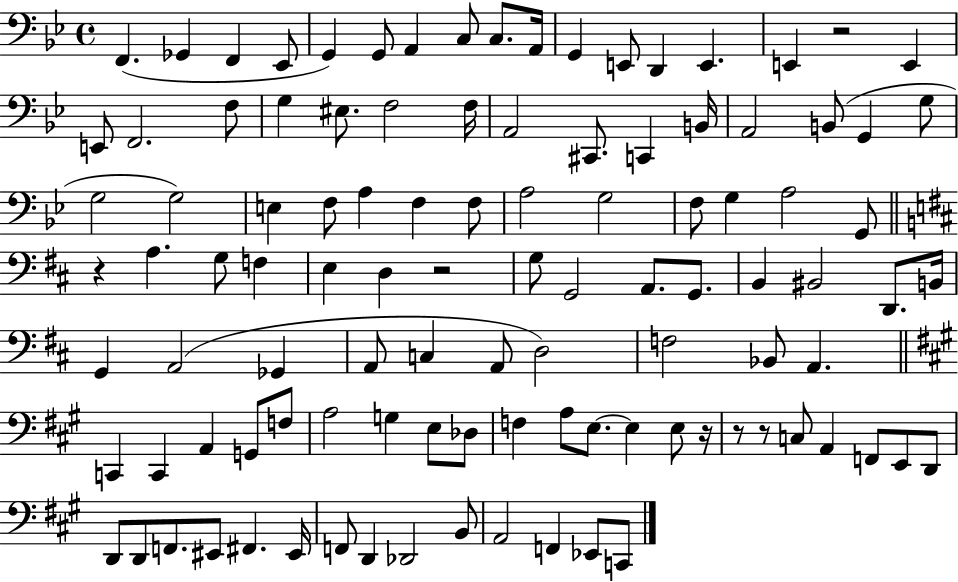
F2/q. Gb2/q F2/q Eb2/e G2/q G2/e A2/q C3/e C3/e. A2/s G2/q E2/e D2/q E2/q. E2/q R/h E2/q E2/e F2/h. F3/e G3/q E#3/e. F3/h F3/s A2/h C#2/e. C2/q B2/s A2/h B2/e G2/q G3/e G3/h G3/h E3/q F3/e A3/q F3/q F3/e A3/h G3/h F3/e G3/q A3/h G2/e R/q A3/q. G3/e F3/q E3/q D3/q R/h G3/e G2/h A2/e. G2/e. B2/q B#2/h D2/e. B2/s G2/q A2/h Gb2/q A2/e C3/q A2/e D3/h F3/h Bb2/e A2/q. C2/q C2/q A2/q G2/e F3/e A3/h G3/q E3/e Db3/e F3/q A3/e E3/e. E3/q E3/e R/s R/e R/e C3/e A2/q F2/e E2/e D2/e D2/e D2/e F2/e. E#2/e F#2/q. E#2/s F2/e D2/q Db2/h B2/e A2/h F2/q Eb2/e C2/e